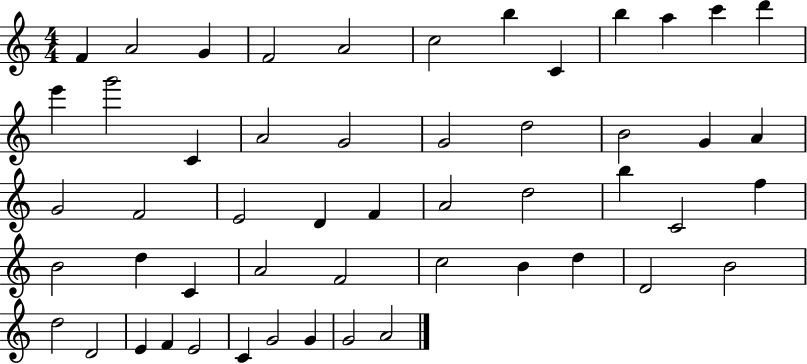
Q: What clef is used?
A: treble